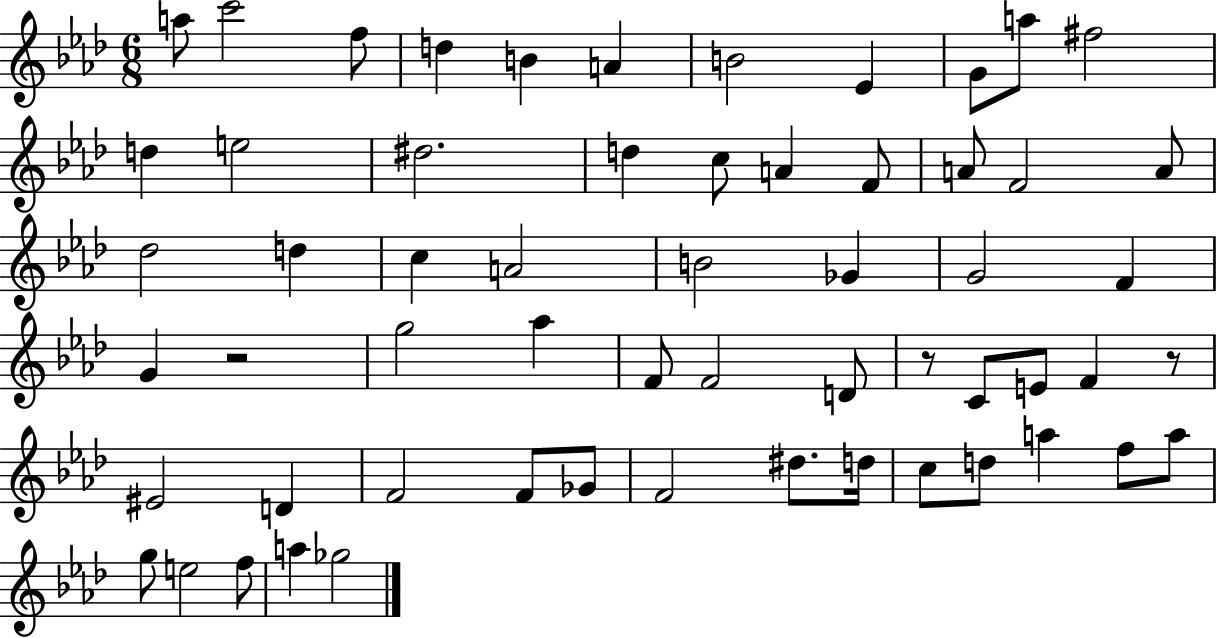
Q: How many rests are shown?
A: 3